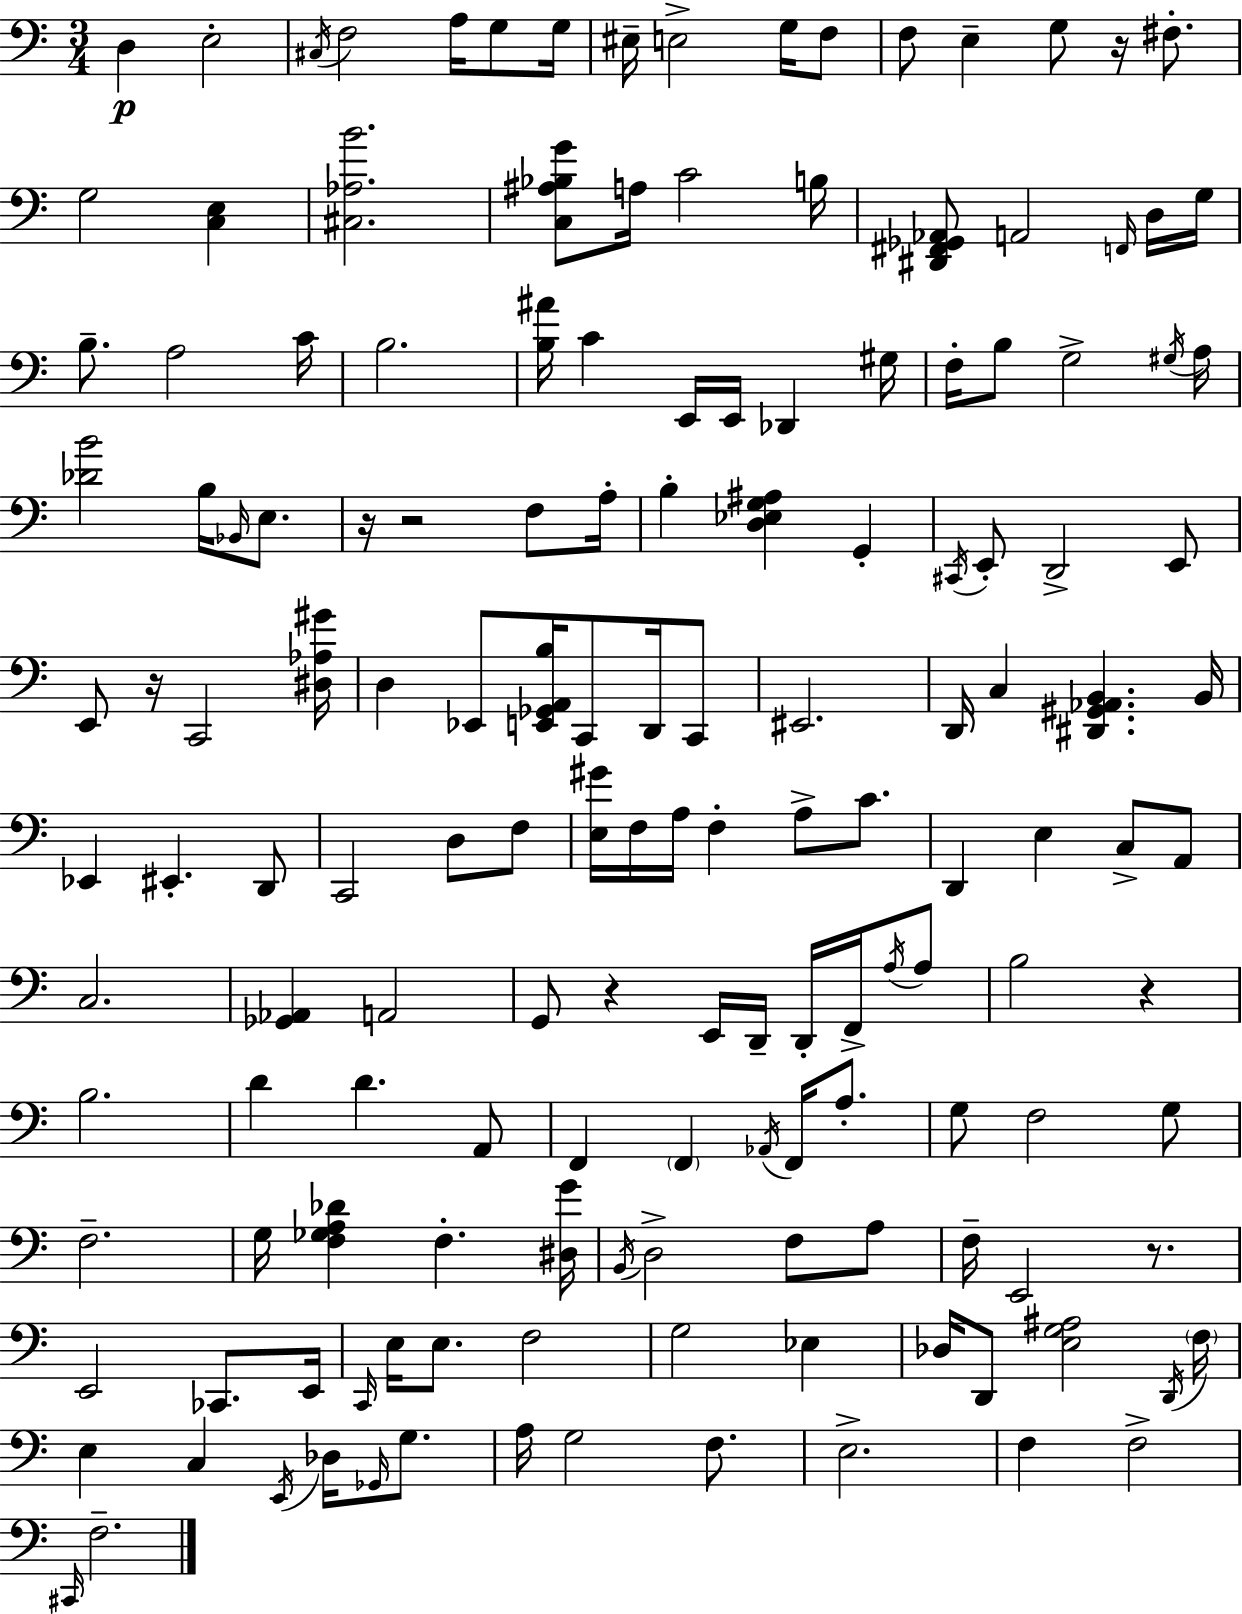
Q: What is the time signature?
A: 3/4